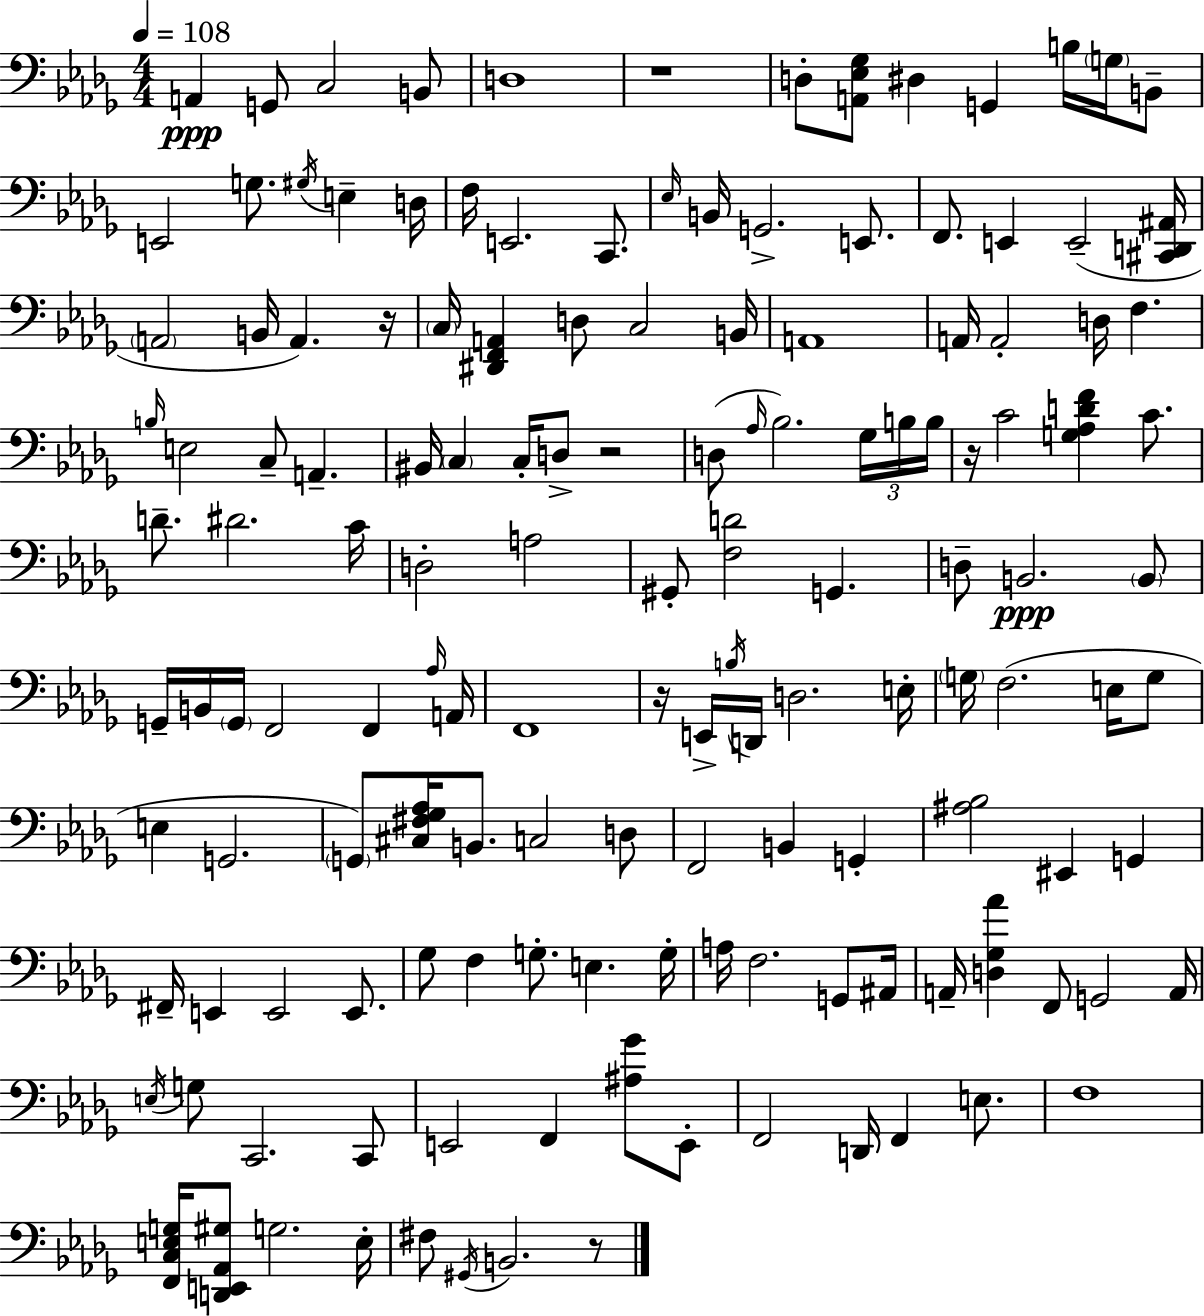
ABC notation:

X:1
T:
M:4/4
L:1/8
Q:1/4=108
K:Bbm clef=bass
!ppp!=A,,2 =G,, C,4 =B,, | =D,8 | z8 | .=D, [=A,,E,G,] ^D,2 =G,,2 =B,/2 =G,/2 !tenuto!=B,, |
=E,,4 =G,3/2 {/^G,/2} !tenuto!=E,2 =D,/2 | F,/2 =E,,6 C,,3/2 | {E,/2} =B,,/2 !accent!=G,,6 =E,,3/2 | F,,3/2 =E,,2 (!tenuto!=E,,4 [^C,,=D,,^A,,]/2 |
=A,,4 =B,,/2 =A,,3) z/2 | C,/2 [^D,,F,,=A,,]2 =D, C,4 =B,,/2 | =A,,8 | =A,,/2 .=A,,4 =D,/2 F,3 |
{=B,/2} =E,4 !tenuto!C, !tenuto!=A,,3 | ^B,,/2 C,2 .C,/2 !accent!=D, z4 | (=D, {A,/2} B,6) (3G,/2 =B,/2 =B,/2 | z/2 C4 [=G,A,=DF]2 C3/2 |
!tenuto!=D3/2 ^D6 C/2 | .=D,4 =A,4 | .^G,, [F,=D]4 =G,,3 | !tenuto!=D, !ppp!=B,,6 =B,, |
!tenuto!=G,,/2 =B,,/2 =G,,/2 F,,4 F,,2 {A,/2} =A,,/2 | F,,8 | z/2 !accent!=E,,/2 {/=B,/2} =D,,/2 =D,6 .=E,/2 | =G,/2 (F,6 =E,/2 =G, |
=E,2 =G,,6 | =G,,) [^C,^F,_G,A,]/2 =B,,3/2 =C,4 =D, | F,,4 =B,,2 .=G,,2 | [^A,B,]4 ^E,,2 =G,,2 |
!tenuto!^F,,/2 =E,,2 =E,,4 =E,,3/2 | G, F,2 .=G,3/2 =E,3 .=G,/2 | =A,/2 F,6 =G,, ^A,,/2 | !tenuto!=A,,/2 [=D,G,_A]2 F,, =G,,4 =A,,/2 |
{/=E,/2} =G, C,,6 C,, | =E,,4 F,,2 [^A,G] .=E,, | F,,4 =D,,/2 F,,2 =E,3/2 | F,8 |
[F,,C,=E,=G,]/2 [=D,,=E,,A,,^G,] =G,6 .=E,/2 | ^F, {/^G,,/2} =B,,6 z |]